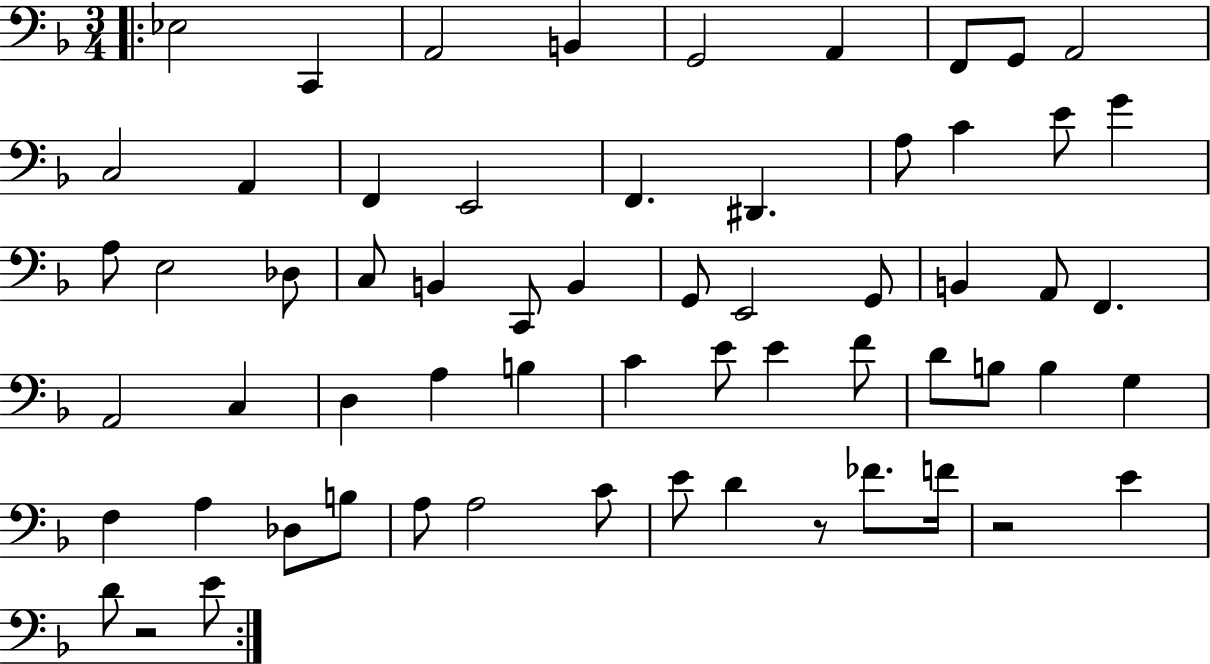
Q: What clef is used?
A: bass